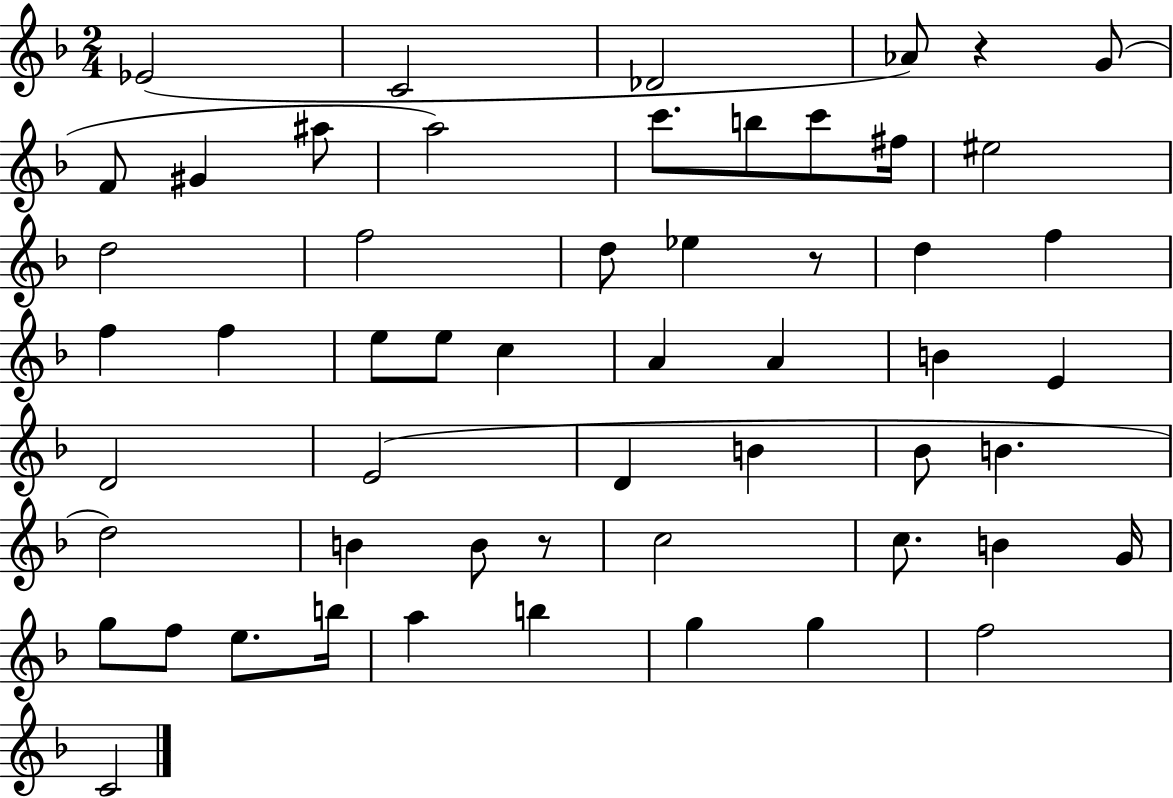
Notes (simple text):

Eb4/h C4/h Db4/h Ab4/e R/q G4/e F4/e G#4/q A#5/e A5/h C6/e. B5/e C6/e F#5/s E#5/h D5/h F5/h D5/e Eb5/q R/e D5/q F5/q F5/q F5/q E5/e E5/e C5/q A4/q A4/q B4/q E4/q D4/h E4/h D4/q B4/q Bb4/e B4/q. D5/h B4/q B4/e R/e C5/h C5/e. B4/q G4/s G5/e F5/e E5/e. B5/s A5/q B5/q G5/q G5/q F5/h C4/h